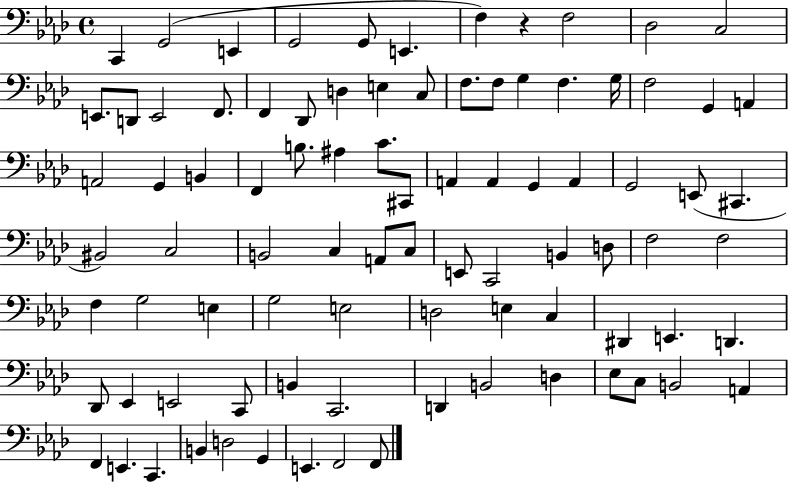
C2/q G2/h E2/q G2/h G2/e E2/q. F3/q R/q F3/h Db3/h C3/h E2/e. D2/e E2/h F2/e. F2/q Db2/e D3/q E3/q C3/e F3/e. F3/e G3/q F3/q. G3/s F3/h G2/q A2/q A2/h G2/q B2/q F2/q B3/e. A#3/q C4/e. C#2/e A2/q A2/q G2/q A2/q G2/h E2/e C#2/q. B#2/h C3/h B2/h C3/q A2/e C3/e E2/e C2/h B2/q D3/e F3/h F3/h F3/q G3/h E3/q G3/h E3/h D3/h E3/q C3/q D#2/q E2/q. D2/q. Db2/e Eb2/q E2/h C2/e B2/q C2/h. D2/q B2/h D3/q Eb3/e C3/e B2/h A2/q F2/q E2/q. C2/q. B2/q D3/h G2/q E2/q. F2/h F2/e